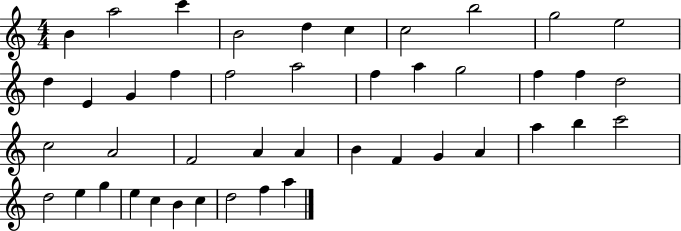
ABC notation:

X:1
T:
M:4/4
L:1/8
K:C
B2 a4 c'2 | B4 d2 c2 | c4 b4 | g4 e4 |
d2 E2 G2 f2 | f4 a4 | f2 a2 g4 | f2 f2 d4 |
c4 A4 | F4 A2 A2 | B2 F2 G2 A2 | a2 b2 c'4 |
d4 e2 g2 | e2 c2 B2 c2 | d4 f2 a2 |]